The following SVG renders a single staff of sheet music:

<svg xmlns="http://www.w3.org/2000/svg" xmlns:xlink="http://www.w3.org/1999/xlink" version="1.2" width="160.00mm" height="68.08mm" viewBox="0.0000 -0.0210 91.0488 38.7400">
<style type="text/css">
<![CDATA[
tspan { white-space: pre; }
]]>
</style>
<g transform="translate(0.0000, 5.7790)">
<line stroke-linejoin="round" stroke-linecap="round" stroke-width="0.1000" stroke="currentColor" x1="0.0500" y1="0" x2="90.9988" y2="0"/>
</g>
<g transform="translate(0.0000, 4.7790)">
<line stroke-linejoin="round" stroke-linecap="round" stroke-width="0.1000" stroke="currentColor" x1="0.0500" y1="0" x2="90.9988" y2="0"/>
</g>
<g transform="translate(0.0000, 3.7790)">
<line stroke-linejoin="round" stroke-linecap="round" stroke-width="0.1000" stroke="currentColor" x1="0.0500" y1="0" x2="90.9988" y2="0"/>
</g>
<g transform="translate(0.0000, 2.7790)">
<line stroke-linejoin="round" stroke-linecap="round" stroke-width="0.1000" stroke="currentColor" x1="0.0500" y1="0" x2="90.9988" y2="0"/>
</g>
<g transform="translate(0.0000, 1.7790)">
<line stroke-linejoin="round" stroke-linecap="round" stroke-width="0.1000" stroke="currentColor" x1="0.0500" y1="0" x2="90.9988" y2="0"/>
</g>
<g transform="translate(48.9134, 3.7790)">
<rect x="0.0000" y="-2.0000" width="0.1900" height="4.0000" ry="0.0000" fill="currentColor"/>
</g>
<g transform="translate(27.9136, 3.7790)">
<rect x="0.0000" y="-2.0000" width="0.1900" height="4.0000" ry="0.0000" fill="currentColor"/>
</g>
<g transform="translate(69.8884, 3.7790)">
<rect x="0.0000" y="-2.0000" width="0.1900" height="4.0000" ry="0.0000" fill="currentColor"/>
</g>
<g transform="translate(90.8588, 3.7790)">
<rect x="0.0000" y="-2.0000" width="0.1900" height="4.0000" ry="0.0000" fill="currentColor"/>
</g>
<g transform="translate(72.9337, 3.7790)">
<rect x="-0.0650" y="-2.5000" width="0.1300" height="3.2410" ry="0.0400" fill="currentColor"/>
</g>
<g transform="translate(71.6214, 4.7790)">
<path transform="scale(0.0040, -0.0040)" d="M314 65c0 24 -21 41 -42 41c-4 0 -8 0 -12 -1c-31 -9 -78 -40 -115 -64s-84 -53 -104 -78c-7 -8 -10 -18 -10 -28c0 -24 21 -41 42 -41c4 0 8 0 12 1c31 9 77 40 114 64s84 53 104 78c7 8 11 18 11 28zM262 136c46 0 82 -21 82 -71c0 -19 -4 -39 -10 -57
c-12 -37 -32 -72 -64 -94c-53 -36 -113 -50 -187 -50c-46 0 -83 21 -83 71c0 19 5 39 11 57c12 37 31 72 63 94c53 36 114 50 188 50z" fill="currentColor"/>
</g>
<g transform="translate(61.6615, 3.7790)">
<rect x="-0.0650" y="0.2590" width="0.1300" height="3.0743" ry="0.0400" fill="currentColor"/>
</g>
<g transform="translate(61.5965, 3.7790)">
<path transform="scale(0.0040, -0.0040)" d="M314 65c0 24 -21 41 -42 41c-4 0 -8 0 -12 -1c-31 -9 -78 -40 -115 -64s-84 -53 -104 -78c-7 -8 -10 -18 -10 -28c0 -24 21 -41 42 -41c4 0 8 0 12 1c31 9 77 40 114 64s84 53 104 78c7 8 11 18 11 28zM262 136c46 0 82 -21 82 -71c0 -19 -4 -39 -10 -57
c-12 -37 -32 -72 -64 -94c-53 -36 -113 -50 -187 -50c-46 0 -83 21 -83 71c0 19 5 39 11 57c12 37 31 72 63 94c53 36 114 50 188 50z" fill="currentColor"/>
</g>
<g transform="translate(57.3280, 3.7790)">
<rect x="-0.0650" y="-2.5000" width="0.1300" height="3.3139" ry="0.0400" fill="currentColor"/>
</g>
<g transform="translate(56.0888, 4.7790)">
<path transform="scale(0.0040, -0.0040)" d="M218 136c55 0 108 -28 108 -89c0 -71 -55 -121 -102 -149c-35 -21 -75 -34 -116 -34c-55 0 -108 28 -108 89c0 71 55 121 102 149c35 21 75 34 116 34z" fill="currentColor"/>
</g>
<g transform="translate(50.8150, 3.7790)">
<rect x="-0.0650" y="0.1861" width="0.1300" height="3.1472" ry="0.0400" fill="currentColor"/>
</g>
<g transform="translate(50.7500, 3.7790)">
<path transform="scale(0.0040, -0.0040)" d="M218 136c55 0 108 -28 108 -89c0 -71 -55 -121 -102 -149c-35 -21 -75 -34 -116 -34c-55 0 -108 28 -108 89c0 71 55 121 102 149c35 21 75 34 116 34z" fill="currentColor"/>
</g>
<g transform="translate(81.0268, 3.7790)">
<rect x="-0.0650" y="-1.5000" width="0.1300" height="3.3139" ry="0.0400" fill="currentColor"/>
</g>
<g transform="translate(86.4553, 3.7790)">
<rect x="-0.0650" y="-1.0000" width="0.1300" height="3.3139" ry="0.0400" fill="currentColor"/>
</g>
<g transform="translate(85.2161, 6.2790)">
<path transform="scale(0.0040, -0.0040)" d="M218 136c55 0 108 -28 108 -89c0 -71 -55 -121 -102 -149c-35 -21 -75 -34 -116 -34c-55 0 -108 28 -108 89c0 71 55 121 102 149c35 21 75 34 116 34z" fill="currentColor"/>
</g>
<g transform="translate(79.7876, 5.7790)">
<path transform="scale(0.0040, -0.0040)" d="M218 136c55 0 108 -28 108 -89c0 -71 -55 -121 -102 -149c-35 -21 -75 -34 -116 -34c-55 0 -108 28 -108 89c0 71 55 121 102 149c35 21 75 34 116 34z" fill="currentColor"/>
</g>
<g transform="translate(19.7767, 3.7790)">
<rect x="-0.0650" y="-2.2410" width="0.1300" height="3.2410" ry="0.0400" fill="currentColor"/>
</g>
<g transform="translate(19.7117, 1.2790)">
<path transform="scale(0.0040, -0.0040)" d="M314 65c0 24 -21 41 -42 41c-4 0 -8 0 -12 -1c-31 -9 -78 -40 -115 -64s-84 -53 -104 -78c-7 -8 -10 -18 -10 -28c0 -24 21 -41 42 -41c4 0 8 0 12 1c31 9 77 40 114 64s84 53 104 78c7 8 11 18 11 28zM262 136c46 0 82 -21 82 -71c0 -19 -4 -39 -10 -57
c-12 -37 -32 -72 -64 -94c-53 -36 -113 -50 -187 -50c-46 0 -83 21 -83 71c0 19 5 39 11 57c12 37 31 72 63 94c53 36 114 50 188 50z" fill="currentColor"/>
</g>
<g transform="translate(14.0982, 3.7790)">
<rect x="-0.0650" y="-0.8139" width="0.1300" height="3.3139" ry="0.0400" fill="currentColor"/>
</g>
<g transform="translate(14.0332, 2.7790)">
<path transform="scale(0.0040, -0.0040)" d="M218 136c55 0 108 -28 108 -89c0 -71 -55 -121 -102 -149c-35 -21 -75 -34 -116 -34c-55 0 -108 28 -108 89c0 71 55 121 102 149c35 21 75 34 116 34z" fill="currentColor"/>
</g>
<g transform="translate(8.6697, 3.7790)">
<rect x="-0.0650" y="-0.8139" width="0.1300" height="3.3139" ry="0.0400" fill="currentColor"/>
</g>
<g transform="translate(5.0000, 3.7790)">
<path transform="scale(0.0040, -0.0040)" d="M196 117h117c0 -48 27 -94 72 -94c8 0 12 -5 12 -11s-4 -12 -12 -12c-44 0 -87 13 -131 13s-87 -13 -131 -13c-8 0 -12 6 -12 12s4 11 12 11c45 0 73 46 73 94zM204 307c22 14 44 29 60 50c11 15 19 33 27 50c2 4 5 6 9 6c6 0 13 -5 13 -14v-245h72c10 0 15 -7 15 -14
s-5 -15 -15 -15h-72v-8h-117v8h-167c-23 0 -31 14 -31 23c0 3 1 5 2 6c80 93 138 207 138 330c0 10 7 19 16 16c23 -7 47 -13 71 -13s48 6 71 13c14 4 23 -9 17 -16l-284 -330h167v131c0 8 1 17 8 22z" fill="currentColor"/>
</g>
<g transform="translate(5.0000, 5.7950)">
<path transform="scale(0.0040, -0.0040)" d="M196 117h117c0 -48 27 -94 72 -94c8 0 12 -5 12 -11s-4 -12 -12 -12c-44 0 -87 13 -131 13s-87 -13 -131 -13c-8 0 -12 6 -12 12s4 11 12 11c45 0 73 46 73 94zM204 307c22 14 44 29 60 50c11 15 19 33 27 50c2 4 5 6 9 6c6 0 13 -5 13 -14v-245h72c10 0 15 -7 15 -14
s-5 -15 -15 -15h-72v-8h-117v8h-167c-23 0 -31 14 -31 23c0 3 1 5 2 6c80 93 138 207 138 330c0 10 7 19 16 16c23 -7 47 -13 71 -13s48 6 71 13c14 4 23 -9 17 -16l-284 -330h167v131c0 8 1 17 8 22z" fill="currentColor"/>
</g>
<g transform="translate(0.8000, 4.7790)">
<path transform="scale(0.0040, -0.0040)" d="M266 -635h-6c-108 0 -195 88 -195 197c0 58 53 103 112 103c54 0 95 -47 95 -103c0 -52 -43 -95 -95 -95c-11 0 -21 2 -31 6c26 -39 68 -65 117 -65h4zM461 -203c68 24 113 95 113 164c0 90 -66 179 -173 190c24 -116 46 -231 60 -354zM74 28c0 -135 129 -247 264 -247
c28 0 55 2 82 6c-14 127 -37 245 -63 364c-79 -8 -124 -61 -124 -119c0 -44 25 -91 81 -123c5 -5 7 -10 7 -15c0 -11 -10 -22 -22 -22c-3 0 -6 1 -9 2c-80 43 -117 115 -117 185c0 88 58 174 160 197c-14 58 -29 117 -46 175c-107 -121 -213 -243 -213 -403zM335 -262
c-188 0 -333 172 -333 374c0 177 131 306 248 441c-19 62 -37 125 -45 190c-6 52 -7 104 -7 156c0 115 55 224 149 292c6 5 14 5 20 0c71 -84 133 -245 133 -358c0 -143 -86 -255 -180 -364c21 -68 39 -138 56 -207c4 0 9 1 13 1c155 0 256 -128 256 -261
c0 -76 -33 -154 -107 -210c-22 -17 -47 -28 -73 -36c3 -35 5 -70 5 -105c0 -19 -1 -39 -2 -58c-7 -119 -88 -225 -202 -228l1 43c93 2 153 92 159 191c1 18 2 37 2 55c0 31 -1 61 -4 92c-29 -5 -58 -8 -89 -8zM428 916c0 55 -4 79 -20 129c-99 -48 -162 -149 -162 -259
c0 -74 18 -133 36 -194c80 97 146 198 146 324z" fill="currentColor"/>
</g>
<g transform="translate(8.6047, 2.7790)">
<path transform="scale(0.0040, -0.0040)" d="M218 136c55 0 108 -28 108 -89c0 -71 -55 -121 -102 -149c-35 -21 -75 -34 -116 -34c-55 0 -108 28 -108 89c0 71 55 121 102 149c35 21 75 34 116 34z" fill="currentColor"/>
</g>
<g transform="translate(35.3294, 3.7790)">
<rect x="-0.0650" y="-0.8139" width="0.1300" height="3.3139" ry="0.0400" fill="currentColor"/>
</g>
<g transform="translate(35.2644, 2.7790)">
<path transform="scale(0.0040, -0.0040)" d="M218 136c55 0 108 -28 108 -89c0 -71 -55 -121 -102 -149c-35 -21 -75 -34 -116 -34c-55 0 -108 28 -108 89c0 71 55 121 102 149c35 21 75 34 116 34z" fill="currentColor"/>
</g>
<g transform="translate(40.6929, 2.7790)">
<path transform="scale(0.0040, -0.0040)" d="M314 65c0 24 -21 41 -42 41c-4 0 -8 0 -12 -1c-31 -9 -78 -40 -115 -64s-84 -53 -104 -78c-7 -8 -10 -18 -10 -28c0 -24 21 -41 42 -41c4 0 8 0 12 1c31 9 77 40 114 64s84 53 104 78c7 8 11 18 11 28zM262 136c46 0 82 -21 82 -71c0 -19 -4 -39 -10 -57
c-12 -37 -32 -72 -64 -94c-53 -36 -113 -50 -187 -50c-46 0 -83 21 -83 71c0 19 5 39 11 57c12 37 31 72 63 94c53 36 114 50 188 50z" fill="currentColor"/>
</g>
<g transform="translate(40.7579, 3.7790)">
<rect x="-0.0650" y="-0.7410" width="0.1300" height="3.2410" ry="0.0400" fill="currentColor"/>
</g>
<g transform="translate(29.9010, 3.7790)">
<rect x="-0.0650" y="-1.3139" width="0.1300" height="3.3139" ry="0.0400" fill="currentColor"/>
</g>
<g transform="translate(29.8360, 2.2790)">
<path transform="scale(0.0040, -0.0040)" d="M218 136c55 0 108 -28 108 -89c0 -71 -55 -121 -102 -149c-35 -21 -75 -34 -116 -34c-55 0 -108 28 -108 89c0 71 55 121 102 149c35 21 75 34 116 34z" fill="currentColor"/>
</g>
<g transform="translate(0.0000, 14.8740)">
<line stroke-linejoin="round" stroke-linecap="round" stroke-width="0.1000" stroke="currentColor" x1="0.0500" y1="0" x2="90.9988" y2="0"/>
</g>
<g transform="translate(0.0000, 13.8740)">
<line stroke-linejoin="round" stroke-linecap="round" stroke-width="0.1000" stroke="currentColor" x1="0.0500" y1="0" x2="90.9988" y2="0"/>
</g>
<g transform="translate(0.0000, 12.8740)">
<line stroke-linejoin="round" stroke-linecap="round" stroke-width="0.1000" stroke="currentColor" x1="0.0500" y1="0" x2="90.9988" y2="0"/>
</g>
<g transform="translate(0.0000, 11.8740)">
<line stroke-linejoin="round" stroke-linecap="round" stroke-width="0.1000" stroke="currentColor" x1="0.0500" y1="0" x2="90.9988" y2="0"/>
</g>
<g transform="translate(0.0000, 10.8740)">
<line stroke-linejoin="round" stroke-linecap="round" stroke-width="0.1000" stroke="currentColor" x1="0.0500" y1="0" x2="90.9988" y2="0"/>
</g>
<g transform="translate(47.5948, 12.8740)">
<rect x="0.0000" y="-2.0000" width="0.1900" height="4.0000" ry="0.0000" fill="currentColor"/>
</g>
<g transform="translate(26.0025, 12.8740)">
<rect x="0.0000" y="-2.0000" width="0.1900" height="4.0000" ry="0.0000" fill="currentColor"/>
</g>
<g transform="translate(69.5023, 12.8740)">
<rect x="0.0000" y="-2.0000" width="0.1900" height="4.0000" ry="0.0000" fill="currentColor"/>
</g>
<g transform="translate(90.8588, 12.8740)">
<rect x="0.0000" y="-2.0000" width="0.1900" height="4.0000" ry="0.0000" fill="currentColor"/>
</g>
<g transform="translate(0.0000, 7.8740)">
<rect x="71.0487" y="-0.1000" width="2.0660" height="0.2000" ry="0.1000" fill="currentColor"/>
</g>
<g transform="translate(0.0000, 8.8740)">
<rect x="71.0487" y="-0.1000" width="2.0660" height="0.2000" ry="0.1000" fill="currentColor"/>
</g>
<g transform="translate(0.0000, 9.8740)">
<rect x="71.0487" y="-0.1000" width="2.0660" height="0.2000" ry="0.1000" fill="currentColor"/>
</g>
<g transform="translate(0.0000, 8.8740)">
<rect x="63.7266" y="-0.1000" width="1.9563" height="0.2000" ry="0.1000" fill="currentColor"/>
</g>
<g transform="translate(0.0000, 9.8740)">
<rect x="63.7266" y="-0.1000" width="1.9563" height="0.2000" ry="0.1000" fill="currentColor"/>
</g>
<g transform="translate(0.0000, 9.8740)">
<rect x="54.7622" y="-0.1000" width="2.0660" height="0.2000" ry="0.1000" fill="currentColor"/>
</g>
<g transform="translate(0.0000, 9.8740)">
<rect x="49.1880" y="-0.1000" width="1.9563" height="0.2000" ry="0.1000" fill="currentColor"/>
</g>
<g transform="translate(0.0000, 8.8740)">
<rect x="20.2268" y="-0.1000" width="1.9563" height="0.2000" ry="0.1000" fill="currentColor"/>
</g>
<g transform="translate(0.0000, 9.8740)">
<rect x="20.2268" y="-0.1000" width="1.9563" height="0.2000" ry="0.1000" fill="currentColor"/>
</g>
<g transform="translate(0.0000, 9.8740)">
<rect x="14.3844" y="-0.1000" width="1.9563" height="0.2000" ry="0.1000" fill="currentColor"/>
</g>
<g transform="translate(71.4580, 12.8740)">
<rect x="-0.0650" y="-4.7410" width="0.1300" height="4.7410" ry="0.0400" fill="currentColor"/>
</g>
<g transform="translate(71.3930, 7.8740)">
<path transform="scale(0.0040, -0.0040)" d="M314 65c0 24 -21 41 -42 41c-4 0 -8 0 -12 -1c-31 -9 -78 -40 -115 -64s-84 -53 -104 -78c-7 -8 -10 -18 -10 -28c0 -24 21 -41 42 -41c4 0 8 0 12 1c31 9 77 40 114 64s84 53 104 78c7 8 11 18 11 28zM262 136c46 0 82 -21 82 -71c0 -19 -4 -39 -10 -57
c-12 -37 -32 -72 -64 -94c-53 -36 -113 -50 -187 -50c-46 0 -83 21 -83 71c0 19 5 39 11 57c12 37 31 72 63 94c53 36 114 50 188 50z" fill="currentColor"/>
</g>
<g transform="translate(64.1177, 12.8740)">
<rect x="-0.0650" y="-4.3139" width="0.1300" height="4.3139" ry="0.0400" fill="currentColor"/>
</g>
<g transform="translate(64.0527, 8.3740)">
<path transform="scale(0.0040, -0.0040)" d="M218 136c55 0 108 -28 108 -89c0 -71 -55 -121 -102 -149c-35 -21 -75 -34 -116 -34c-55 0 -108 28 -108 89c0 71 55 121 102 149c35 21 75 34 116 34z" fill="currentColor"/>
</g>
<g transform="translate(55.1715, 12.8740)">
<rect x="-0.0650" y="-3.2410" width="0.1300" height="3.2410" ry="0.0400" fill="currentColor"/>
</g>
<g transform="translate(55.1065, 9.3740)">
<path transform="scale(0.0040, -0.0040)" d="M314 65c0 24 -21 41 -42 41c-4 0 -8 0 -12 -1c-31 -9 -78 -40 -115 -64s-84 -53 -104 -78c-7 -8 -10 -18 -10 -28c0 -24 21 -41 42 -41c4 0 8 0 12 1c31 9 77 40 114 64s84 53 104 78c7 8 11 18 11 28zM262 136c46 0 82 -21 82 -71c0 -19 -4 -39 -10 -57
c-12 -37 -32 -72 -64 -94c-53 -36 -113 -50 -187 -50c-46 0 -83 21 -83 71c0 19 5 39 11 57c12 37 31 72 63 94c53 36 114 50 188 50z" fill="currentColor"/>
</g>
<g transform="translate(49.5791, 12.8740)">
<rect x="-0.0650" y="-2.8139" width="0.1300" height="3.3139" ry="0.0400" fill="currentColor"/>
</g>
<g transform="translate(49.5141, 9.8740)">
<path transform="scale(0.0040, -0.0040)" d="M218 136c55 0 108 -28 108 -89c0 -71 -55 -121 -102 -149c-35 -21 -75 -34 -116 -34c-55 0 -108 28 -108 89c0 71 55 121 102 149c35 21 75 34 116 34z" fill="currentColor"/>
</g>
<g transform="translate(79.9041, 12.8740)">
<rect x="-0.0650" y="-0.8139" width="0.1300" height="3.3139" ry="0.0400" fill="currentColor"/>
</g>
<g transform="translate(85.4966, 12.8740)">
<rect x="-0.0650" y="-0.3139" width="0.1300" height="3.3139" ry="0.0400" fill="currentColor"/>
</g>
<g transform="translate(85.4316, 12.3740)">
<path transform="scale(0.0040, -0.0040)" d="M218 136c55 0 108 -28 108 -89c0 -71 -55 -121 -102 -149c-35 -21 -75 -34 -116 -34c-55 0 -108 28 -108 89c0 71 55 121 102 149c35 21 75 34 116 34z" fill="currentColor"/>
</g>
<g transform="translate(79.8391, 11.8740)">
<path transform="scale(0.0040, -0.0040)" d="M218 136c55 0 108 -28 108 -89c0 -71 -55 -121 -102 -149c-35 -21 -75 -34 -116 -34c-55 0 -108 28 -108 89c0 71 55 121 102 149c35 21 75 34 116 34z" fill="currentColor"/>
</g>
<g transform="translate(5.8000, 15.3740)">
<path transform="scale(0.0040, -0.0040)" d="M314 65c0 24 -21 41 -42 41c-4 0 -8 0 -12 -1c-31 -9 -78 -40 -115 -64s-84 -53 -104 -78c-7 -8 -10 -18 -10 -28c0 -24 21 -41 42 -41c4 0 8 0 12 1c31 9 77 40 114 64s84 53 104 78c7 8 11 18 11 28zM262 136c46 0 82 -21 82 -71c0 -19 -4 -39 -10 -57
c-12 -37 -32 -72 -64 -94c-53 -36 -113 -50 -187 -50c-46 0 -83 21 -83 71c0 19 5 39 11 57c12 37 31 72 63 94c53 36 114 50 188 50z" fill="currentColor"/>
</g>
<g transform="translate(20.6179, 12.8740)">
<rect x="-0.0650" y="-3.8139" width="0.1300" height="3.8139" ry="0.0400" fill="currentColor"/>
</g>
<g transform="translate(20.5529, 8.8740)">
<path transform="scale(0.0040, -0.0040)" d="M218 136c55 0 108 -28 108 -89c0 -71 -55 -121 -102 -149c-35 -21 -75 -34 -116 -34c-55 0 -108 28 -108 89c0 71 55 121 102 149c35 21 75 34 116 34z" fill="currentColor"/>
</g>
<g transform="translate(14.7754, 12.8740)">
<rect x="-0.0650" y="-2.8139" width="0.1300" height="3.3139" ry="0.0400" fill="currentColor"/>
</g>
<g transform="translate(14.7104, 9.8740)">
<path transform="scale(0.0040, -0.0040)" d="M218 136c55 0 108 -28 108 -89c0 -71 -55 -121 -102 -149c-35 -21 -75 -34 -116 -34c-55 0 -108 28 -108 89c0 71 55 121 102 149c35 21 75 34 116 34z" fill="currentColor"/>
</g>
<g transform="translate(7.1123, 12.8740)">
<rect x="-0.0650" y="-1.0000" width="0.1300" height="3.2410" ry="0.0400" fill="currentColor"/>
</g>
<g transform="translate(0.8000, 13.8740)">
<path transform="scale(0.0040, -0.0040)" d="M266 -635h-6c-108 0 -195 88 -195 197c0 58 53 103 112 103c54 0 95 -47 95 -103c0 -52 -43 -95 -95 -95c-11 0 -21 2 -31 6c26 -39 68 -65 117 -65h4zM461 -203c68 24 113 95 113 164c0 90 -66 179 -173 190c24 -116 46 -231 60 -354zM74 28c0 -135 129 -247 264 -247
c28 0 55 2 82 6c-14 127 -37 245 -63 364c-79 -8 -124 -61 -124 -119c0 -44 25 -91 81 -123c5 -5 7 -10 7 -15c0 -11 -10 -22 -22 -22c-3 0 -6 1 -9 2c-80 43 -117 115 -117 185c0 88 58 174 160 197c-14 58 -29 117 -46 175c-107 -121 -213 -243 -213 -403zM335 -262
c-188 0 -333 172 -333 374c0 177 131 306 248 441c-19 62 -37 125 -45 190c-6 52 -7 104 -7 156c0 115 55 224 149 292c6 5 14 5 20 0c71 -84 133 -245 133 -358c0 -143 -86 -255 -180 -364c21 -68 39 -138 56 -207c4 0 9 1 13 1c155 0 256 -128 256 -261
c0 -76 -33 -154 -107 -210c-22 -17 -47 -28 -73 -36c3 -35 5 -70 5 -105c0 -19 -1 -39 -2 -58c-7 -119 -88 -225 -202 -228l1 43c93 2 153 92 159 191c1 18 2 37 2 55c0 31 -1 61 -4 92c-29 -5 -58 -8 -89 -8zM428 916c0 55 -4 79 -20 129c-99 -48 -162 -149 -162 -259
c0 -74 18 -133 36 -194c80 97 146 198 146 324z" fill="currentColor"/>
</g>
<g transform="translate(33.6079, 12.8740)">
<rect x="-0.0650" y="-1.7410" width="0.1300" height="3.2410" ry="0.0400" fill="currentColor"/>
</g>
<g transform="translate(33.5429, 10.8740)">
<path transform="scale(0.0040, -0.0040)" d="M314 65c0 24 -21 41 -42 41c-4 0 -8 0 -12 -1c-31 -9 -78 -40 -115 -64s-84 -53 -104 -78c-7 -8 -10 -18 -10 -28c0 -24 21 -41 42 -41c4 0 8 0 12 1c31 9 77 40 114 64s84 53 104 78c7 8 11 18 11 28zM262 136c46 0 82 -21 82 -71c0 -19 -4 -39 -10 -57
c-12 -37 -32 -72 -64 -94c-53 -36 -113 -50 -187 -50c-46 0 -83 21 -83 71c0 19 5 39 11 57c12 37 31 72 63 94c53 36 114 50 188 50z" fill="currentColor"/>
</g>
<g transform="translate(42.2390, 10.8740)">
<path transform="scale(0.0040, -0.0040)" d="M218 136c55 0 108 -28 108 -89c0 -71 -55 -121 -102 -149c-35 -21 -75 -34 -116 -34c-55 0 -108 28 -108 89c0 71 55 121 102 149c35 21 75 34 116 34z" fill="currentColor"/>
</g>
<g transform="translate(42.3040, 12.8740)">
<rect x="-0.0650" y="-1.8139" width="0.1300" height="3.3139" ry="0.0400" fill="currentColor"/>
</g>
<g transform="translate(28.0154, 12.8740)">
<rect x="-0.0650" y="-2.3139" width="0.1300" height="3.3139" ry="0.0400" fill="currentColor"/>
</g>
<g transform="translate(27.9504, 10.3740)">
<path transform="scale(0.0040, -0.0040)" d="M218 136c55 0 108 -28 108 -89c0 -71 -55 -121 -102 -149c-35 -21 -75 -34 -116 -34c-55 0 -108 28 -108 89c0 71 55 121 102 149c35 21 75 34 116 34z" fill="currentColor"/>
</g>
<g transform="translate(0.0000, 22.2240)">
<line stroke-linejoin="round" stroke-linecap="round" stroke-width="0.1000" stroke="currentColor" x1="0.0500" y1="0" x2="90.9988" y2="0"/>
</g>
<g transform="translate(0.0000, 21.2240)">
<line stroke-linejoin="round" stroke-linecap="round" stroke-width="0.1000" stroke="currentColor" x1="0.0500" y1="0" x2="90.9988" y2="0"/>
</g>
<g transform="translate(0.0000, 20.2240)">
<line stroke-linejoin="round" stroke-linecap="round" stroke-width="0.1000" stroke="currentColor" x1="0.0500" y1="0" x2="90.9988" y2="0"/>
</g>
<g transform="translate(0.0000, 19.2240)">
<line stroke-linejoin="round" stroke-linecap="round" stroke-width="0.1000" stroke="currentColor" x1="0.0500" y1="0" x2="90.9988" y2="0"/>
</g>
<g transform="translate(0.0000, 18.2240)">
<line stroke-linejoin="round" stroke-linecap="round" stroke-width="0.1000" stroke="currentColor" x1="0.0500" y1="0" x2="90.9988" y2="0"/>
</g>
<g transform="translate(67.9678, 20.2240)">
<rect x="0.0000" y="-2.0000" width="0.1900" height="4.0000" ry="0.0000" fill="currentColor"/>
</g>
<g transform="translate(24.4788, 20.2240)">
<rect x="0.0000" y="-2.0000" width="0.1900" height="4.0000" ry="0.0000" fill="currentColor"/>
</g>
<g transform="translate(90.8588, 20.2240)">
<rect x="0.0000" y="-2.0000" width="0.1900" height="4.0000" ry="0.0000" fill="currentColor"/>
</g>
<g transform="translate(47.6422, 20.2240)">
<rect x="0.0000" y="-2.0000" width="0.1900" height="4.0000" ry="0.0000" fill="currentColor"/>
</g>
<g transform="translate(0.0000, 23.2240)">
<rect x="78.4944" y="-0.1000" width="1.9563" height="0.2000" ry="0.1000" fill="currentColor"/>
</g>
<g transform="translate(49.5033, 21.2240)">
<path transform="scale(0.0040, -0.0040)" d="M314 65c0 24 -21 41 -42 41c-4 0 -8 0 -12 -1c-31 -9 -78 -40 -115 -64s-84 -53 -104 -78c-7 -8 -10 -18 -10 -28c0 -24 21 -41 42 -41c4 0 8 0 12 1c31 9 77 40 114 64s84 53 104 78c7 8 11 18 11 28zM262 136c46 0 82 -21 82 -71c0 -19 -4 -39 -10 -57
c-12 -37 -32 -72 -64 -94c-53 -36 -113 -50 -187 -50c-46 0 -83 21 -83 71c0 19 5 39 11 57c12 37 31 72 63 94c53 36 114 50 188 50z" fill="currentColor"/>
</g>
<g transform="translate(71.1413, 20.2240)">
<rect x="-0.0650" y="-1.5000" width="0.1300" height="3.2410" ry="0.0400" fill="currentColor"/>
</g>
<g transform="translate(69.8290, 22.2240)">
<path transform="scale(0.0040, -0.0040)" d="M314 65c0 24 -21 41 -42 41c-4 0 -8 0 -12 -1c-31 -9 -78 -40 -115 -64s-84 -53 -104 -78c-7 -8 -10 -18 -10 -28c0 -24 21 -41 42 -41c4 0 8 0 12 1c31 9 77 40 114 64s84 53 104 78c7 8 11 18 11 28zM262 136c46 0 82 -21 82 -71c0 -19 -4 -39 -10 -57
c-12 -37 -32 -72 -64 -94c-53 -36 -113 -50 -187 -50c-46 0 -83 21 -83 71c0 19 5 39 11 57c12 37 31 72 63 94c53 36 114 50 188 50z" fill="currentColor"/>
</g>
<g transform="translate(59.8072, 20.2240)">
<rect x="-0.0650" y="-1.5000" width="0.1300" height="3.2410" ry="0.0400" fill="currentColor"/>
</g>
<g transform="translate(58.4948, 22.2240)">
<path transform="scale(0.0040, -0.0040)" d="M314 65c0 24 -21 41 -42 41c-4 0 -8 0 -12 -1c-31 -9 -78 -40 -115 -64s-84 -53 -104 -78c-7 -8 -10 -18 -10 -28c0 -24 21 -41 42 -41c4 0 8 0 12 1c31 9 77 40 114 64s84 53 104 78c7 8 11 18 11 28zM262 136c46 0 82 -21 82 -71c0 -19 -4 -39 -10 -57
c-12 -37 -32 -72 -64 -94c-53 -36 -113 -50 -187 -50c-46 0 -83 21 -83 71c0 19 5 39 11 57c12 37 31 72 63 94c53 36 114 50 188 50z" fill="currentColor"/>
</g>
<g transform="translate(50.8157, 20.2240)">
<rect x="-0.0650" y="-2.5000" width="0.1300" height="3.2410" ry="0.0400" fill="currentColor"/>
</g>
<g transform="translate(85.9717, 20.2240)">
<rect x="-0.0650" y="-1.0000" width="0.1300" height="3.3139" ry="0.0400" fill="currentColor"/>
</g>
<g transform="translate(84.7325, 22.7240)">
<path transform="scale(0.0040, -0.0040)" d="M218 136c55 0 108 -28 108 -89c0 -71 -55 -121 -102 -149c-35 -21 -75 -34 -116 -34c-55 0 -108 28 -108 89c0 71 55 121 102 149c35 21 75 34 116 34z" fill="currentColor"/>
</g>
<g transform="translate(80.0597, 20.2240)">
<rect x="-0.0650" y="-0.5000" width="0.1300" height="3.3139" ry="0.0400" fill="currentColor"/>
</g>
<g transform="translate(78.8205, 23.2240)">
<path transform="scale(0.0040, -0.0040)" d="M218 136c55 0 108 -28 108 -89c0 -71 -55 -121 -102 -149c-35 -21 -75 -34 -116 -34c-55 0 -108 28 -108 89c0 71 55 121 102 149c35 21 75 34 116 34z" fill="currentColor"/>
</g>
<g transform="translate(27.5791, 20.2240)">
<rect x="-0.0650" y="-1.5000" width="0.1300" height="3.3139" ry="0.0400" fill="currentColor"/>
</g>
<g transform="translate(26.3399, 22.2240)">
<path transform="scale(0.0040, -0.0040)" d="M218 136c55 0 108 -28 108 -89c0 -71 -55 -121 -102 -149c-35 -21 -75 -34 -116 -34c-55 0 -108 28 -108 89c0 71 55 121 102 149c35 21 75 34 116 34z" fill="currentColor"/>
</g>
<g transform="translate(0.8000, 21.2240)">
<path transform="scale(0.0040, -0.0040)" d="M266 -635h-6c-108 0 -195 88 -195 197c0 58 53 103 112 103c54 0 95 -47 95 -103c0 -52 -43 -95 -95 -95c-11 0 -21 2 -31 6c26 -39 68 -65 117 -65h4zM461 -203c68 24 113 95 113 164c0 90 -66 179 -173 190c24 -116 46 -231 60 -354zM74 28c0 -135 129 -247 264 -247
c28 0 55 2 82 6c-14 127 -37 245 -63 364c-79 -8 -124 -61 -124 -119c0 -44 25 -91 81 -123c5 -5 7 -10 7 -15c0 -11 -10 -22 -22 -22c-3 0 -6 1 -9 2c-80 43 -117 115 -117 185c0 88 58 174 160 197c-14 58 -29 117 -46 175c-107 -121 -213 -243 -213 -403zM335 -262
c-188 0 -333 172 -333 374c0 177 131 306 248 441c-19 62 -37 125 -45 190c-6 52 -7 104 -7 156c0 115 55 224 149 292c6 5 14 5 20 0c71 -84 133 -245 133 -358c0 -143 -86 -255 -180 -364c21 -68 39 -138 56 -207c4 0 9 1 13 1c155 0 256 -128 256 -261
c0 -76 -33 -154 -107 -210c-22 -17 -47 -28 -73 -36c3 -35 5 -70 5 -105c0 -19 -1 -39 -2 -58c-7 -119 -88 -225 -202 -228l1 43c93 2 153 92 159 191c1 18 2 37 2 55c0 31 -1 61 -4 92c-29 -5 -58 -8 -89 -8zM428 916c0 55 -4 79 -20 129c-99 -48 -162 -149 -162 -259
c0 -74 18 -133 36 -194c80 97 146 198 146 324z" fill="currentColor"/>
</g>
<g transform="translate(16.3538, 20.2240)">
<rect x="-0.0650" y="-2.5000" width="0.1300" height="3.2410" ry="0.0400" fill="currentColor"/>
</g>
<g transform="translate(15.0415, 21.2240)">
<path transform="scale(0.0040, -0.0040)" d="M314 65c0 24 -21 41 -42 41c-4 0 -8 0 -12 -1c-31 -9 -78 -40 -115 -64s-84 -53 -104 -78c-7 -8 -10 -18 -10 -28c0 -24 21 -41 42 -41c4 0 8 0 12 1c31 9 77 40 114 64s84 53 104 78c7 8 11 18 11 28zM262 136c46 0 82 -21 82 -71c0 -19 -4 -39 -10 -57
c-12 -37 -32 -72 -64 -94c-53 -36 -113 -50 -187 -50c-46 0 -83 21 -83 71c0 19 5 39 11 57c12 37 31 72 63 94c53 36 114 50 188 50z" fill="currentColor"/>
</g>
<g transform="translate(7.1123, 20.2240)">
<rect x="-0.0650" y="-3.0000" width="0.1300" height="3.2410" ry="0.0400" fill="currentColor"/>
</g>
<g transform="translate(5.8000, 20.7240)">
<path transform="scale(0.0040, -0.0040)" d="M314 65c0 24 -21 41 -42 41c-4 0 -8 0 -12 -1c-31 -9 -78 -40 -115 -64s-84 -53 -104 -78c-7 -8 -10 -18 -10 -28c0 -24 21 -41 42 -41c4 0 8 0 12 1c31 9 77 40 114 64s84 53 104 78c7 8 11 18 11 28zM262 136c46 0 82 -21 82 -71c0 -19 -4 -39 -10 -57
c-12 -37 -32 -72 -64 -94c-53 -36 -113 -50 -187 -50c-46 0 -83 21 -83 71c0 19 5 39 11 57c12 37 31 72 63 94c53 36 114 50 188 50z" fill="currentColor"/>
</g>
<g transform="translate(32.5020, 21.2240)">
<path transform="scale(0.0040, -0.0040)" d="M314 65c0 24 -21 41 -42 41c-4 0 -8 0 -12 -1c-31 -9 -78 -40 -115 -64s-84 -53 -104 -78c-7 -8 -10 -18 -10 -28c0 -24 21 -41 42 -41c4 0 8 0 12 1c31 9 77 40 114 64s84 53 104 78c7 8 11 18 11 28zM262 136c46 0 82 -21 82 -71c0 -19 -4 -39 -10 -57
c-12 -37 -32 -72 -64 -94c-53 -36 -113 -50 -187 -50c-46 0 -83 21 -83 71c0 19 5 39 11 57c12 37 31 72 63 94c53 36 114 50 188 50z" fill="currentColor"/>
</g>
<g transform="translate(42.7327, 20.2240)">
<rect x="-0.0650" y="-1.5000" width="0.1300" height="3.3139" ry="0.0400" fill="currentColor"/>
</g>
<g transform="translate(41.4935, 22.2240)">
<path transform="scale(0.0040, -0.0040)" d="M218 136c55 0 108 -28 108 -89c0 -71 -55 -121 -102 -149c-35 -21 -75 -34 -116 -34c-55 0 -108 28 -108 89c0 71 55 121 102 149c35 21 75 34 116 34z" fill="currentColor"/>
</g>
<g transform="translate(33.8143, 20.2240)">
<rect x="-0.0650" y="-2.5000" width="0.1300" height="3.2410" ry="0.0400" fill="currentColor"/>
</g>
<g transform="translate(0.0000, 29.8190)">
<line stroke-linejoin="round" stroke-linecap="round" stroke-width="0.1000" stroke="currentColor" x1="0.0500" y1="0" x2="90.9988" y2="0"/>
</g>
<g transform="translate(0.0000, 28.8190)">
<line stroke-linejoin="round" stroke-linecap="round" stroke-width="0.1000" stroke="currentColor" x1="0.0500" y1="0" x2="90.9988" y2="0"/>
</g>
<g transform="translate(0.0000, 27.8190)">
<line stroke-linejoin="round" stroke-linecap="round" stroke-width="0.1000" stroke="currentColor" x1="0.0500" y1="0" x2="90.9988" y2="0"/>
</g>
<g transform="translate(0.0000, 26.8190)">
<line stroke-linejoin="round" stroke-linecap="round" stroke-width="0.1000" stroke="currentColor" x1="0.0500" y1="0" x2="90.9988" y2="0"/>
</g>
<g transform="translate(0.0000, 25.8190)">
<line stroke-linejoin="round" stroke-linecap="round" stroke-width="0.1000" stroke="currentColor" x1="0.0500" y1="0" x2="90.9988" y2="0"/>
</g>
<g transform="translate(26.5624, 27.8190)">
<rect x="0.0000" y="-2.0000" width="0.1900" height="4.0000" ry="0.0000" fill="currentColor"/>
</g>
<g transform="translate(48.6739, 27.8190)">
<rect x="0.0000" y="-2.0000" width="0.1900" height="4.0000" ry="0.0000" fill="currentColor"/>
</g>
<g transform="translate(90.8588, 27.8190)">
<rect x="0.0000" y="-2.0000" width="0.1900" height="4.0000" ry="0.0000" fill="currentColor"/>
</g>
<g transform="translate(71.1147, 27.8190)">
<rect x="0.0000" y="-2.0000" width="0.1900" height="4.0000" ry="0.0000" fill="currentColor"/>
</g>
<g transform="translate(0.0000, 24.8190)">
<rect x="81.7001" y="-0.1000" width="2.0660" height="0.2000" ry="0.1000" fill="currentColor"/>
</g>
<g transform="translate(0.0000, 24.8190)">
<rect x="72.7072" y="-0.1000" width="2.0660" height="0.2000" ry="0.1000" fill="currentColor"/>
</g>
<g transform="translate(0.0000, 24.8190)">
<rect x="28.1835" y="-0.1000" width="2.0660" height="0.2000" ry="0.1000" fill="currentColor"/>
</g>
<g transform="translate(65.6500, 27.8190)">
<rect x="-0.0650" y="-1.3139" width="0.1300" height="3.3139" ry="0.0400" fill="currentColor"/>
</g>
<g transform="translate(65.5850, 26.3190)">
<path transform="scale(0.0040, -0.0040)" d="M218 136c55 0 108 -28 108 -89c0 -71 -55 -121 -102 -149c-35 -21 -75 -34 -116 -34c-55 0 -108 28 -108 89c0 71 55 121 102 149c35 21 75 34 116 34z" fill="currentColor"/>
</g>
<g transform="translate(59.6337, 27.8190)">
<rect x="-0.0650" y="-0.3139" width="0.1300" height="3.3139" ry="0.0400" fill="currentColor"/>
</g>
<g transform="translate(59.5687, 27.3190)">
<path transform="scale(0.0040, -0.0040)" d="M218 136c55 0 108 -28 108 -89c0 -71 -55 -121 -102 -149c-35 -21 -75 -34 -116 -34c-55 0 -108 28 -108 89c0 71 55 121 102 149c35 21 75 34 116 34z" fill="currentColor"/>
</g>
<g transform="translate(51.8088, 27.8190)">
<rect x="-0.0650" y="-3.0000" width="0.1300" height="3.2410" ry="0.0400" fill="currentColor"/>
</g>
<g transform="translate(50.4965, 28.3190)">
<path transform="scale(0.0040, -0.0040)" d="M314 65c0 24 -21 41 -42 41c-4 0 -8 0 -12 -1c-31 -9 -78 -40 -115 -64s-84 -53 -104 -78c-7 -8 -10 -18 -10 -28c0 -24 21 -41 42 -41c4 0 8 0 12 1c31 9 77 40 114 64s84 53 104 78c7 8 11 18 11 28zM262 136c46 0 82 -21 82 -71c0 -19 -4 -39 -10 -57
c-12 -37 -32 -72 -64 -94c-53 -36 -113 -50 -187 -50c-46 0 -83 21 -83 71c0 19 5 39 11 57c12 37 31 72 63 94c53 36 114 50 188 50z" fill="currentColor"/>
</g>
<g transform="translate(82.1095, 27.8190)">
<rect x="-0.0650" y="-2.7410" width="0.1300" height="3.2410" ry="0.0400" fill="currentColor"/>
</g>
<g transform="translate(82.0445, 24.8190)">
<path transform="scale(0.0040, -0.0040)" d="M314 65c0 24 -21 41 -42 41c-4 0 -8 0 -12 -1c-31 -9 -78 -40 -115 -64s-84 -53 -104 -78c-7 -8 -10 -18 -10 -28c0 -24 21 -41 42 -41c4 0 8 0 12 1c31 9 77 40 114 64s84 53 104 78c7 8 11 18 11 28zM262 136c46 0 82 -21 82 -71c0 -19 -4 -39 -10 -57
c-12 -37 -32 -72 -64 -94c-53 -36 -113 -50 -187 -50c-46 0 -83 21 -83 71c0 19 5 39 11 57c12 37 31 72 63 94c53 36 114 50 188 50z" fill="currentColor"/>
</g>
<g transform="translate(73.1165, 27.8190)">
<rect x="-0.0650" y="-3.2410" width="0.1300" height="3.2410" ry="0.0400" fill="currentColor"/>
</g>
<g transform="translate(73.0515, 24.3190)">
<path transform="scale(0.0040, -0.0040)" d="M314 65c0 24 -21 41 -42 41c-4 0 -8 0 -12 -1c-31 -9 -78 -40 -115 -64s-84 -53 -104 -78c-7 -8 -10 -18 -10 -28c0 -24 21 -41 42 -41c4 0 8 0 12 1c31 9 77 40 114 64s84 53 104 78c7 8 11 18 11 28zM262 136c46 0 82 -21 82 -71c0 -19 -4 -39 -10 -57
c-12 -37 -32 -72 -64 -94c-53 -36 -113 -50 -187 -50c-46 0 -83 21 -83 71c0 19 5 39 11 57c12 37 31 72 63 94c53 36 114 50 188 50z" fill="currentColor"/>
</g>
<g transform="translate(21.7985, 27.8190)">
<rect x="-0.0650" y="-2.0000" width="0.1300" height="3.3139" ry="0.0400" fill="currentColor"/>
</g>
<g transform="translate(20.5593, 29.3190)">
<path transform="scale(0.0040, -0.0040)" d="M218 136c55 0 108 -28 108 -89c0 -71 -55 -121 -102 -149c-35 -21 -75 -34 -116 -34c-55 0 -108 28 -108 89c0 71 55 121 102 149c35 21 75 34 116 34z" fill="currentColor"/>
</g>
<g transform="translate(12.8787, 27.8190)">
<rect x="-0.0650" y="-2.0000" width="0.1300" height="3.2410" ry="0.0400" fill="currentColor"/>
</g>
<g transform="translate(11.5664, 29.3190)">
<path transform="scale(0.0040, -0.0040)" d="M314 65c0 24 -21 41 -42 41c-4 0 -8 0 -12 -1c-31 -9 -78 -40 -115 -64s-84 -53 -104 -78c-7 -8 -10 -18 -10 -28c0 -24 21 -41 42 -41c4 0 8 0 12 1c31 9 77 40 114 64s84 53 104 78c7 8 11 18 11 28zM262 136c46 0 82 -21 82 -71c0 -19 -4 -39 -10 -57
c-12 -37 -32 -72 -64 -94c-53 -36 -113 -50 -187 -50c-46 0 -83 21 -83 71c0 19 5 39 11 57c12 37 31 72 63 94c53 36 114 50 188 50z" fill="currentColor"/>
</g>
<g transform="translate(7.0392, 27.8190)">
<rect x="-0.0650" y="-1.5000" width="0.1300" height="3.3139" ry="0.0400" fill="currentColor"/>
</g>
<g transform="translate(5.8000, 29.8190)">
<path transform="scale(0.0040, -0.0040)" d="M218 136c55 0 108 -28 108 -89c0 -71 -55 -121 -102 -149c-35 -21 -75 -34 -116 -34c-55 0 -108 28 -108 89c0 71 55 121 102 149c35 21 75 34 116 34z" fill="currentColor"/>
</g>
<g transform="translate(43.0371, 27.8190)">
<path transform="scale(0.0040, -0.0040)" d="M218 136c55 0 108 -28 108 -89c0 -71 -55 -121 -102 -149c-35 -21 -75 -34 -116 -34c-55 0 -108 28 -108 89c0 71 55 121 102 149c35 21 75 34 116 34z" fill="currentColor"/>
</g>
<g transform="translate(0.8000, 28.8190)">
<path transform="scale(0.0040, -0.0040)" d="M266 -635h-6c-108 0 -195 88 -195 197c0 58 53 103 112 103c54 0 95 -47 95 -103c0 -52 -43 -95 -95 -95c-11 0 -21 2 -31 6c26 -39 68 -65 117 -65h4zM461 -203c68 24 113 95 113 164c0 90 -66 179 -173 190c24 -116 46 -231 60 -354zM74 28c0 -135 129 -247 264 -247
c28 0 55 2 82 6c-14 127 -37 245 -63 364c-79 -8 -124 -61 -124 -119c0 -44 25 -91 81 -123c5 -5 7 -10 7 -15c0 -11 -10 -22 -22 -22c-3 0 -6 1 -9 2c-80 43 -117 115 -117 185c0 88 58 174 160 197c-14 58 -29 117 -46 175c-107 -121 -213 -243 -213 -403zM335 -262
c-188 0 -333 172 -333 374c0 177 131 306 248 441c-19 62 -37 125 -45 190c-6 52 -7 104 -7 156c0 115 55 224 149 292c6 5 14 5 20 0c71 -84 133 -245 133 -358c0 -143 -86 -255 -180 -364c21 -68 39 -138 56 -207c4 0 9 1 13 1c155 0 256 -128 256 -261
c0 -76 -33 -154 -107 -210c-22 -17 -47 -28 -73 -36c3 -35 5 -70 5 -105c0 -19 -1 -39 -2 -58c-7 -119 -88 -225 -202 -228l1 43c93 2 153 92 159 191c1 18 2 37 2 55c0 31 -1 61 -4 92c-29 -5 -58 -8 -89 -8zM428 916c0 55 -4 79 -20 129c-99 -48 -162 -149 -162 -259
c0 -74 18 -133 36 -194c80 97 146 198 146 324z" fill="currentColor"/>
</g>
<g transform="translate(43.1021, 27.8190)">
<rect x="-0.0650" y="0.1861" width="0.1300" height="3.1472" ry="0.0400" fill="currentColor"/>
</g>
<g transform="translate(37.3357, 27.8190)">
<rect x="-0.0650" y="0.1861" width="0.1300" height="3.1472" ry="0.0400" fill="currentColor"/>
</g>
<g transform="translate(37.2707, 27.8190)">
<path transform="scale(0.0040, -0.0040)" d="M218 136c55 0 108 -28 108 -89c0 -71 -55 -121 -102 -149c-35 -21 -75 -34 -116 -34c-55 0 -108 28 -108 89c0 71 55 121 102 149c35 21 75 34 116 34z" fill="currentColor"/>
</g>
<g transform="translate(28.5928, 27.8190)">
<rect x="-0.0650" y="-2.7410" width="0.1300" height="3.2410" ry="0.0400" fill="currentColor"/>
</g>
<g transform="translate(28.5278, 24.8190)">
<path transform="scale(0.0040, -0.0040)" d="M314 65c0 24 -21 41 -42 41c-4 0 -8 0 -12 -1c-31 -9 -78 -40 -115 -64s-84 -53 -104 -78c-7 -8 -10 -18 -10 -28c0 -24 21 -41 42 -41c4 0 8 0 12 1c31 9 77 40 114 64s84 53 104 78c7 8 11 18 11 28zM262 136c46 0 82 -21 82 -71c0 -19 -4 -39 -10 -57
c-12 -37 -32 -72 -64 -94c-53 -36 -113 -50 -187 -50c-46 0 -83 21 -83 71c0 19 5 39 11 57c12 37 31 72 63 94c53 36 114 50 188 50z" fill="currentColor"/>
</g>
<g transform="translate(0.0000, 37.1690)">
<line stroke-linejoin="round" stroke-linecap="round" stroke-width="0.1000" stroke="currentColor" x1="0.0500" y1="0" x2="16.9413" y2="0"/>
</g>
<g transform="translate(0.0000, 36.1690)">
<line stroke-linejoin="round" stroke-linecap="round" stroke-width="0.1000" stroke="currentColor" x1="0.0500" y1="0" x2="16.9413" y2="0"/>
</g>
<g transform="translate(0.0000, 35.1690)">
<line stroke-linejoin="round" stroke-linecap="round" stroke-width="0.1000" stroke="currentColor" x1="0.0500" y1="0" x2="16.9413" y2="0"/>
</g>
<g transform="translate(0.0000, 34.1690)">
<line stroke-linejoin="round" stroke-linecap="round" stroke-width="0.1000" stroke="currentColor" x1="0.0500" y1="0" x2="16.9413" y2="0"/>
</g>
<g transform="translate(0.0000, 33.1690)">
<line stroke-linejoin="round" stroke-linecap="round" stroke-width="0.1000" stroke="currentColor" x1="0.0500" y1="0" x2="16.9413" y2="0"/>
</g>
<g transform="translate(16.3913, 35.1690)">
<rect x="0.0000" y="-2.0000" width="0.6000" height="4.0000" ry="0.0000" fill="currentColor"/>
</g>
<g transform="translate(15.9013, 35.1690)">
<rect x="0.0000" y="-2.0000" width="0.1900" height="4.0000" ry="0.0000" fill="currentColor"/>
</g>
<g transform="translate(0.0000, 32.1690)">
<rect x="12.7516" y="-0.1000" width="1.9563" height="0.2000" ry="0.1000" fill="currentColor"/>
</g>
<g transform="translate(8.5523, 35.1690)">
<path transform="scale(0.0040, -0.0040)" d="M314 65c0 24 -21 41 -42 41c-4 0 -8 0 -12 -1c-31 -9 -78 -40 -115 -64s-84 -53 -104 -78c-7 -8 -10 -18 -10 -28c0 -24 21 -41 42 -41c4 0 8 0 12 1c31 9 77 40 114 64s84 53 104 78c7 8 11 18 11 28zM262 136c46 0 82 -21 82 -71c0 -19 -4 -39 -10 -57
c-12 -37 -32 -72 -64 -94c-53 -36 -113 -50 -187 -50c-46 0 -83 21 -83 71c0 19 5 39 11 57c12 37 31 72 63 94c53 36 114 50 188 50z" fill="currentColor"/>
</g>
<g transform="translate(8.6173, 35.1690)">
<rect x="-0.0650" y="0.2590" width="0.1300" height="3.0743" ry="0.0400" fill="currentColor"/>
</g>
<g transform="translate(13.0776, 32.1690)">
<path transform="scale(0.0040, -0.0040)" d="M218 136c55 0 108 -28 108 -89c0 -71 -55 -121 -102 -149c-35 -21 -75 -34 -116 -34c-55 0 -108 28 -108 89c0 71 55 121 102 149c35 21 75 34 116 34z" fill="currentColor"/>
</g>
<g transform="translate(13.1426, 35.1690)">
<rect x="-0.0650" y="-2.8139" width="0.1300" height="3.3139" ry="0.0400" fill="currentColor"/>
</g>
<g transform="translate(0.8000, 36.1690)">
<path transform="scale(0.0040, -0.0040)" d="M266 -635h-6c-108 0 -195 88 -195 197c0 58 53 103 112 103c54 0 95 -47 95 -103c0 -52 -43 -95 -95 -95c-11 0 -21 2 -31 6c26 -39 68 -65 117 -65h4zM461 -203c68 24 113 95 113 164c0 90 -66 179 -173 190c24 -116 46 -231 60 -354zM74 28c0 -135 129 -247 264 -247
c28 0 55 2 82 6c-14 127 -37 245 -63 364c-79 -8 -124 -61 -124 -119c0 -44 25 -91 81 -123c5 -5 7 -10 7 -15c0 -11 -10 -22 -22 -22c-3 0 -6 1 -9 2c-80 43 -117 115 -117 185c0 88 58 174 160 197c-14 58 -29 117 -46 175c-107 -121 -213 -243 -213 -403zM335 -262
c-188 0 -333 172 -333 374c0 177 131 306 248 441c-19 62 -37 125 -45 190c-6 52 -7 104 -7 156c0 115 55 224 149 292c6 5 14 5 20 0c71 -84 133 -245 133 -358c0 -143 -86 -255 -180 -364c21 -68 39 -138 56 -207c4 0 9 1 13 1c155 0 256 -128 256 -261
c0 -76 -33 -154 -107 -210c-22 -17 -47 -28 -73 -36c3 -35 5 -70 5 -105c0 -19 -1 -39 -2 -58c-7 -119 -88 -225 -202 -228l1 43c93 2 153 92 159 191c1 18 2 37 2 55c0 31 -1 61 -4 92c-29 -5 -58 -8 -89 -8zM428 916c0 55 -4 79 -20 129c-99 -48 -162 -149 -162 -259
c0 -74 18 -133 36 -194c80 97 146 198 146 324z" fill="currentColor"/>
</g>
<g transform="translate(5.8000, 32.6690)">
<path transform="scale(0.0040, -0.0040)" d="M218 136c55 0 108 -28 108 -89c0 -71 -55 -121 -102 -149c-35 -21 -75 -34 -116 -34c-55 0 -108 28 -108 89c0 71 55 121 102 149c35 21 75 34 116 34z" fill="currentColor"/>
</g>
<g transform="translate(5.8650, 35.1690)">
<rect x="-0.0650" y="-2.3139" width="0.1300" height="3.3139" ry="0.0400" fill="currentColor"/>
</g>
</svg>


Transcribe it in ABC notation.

X:1
T:
M:4/4
L:1/8
K:C
d2 d2 g4 | e2 d2 d4 | B2 G2 B4 | G4 E2 D2 |
D4 a2 c'2 | g2 f4 f2 | a2 b4 d'2 | e'4 d2 c2 |
A4 G4 | E2 G4 E2 | G4 E4 | E4 C2 D2 |
E2 F4 F2 | a4 B2 B2 | A4 c2 e2 | b4 a4 |
g2 B4 a2 |]